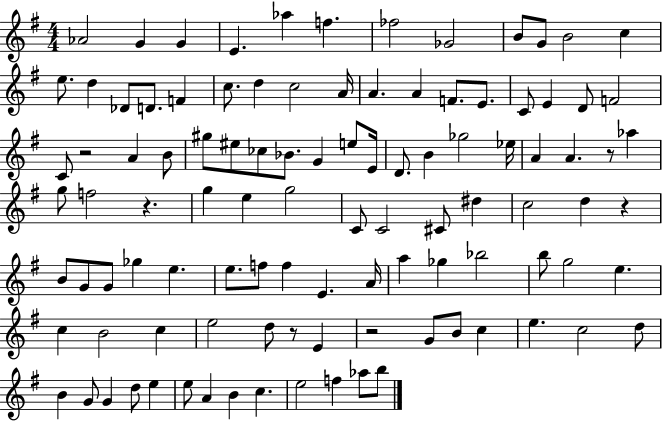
Ab4/h G4/q G4/q E4/q. Ab5/q F5/q. Fb5/h Gb4/h B4/e G4/e B4/h C5/q E5/e. D5/q Db4/e D4/e. F4/q C5/e. D5/q C5/h A4/s A4/q. A4/q F4/e. E4/e. C4/e E4/q D4/e F4/h C4/e R/h A4/q B4/e G#5/e E#5/e Cb5/e Bb4/e. G4/q E5/e E4/s D4/e. B4/q Gb5/h Eb5/s A4/q A4/q. R/e Ab5/q G5/e F5/h R/q. G5/q E5/q G5/h C4/e C4/h C#4/e D#5/q C5/h D5/q R/q B4/e G4/e G4/e Gb5/q E5/q. E5/e. F5/e F5/q E4/q. A4/s A5/q Gb5/q Bb5/h B5/e G5/h E5/q. C5/q B4/h C5/q E5/h D5/e R/e E4/q R/h G4/e B4/e C5/q E5/q. C5/h D5/e B4/q G4/e G4/q D5/e E5/q E5/e A4/q B4/q C5/q. E5/h F5/q Ab5/e B5/e